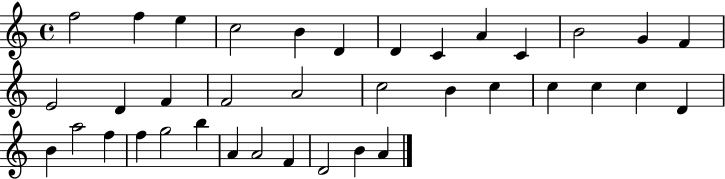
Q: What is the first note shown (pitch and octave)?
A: F5